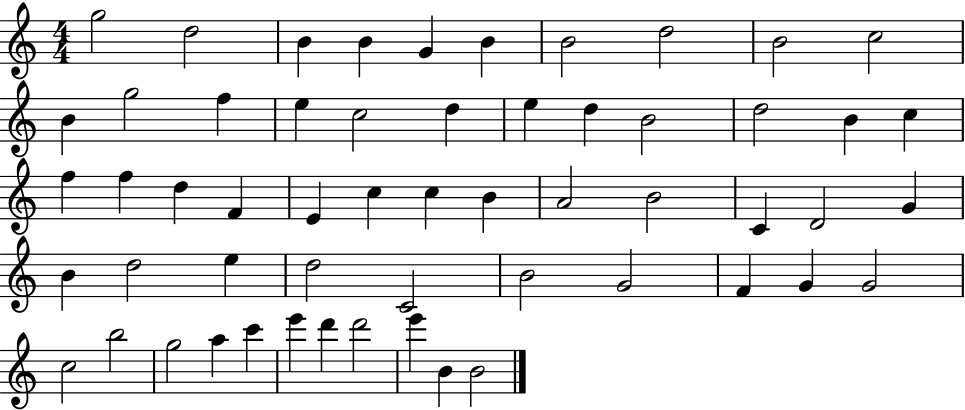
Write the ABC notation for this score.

X:1
T:
M:4/4
L:1/8
K:C
g4 d4 | B2 B2 G2 B2 | B4 d4 | B4 c4 |
B2 g4 f2 | e2 c4 d2 | e2 d2 B4 | d4 B2 c2 |
f2 f2 d2 F2 | E2 c2 c2 B2 | A4 B4 | C2 D4 G2 |
B2 d4 e2 | d4 C4 | B4 G4 | F2 G2 G4 |
c4 b4 | g4 a2 c'2 | e'2 d'2 d'4 | e'2 B2 B4 |]